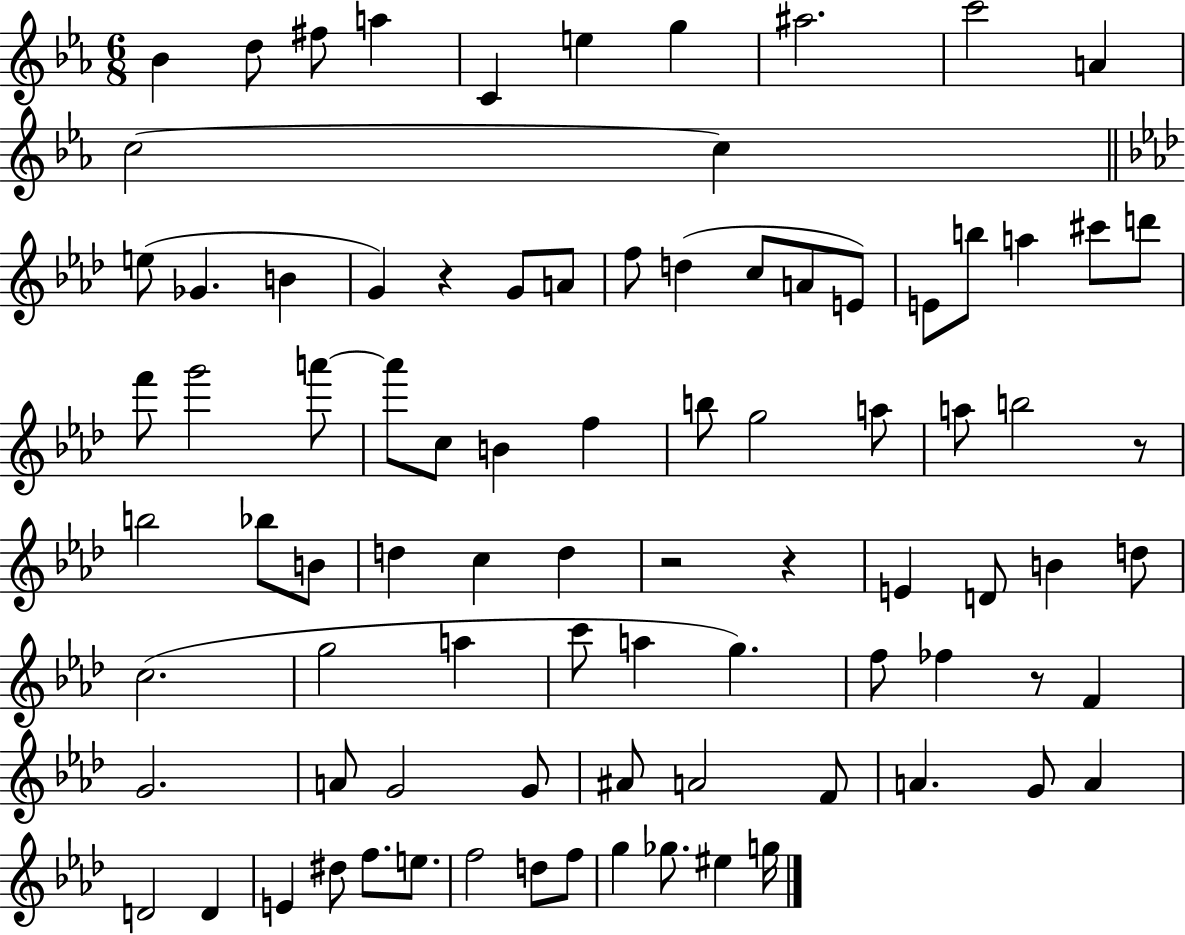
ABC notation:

X:1
T:
M:6/8
L:1/8
K:Eb
B2 d ^f =a2 | C2 =e2 g2 | ^a6 | c'4 =A2 |
c4- c2 ||
K:Ab
(=e _G3 =B2 | G2) z2 G =A | f (=d2 c =A =E) | =E =b =a2 ^c' =d' |
f' g'4 =a'- | =a' c =B2 f2 | =b g4 =a | =a =b4 z |
=b4 _b =B | =d2 c2 =d2 | z4 z2 | =E2 =D =B2 =d |
(c6 | g4 =a2 | c' =a2 g3) | f _f2 z =F2 |
G6 | =A G4 G | ^A =A4 F | =A3 G =A2 |
=D4 =D2 | =E2 ^d f3/2 =e3/2 | f4 =d f | g2 _g3/2 ^e2 =g/2 |]